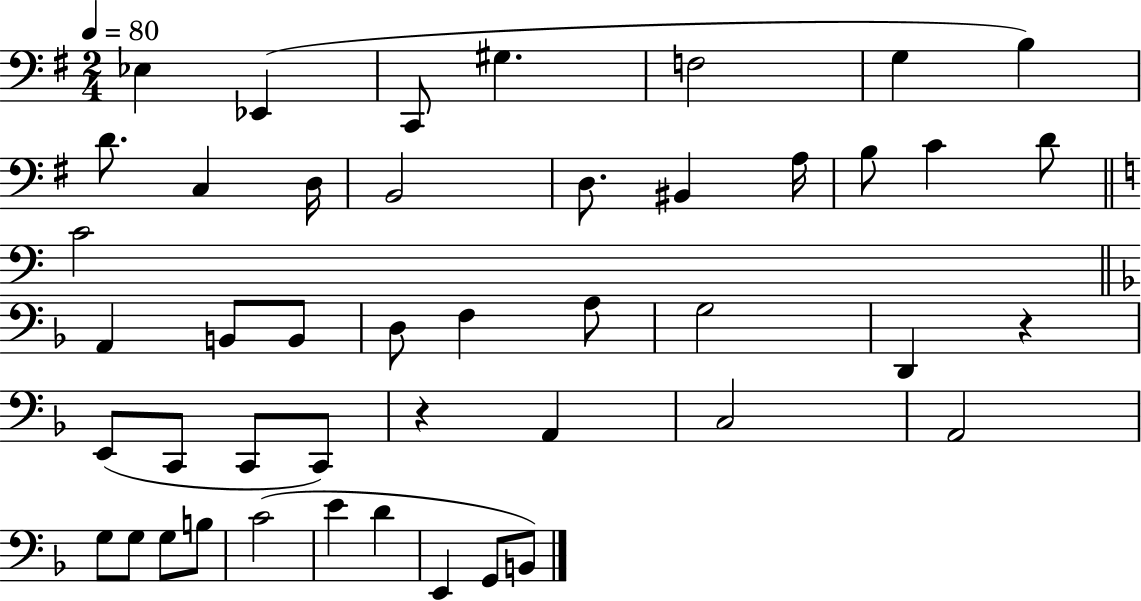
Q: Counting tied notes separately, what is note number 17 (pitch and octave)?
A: D4